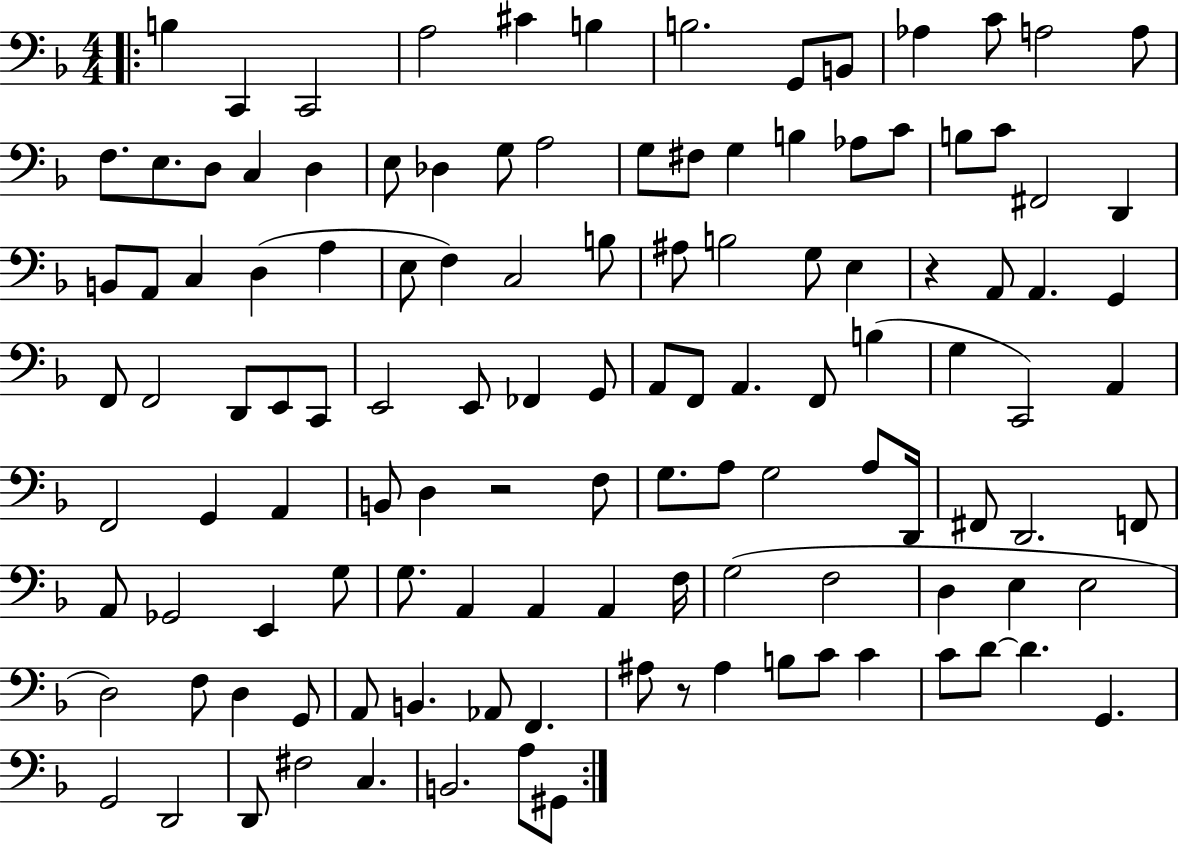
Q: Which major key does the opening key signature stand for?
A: F major